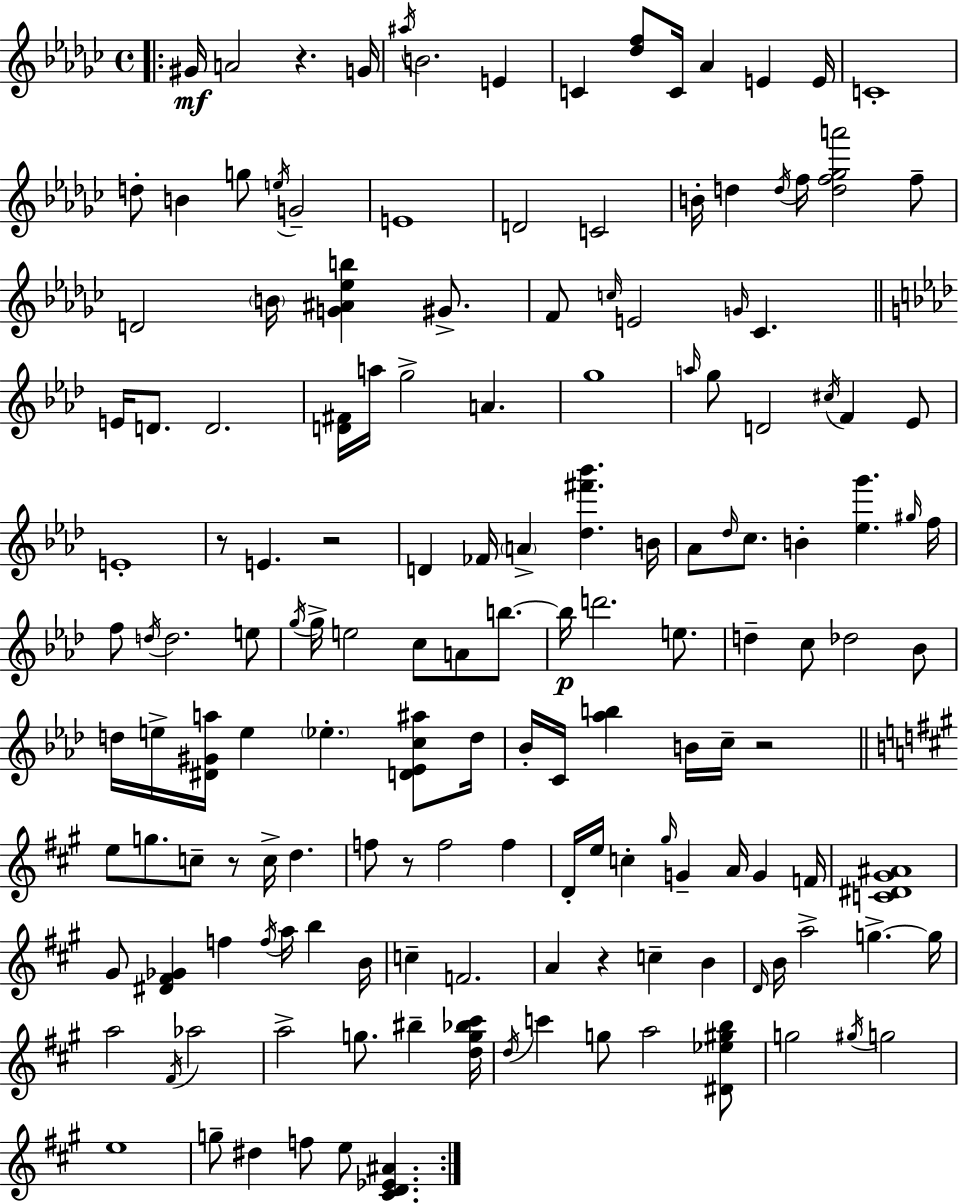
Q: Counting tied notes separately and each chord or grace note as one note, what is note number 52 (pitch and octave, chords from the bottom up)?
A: E4